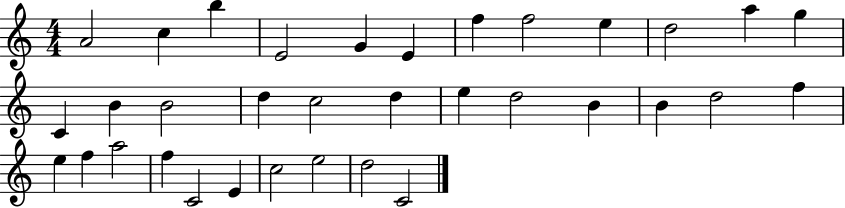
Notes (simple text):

A4/h C5/q B5/q E4/h G4/q E4/q F5/q F5/h E5/q D5/h A5/q G5/q C4/q B4/q B4/h D5/q C5/h D5/q E5/q D5/h B4/q B4/q D5/h F5/q E5/q F5/q A5/h F5/q C4/h E4/q C5/h E5/h D5/h C4/h